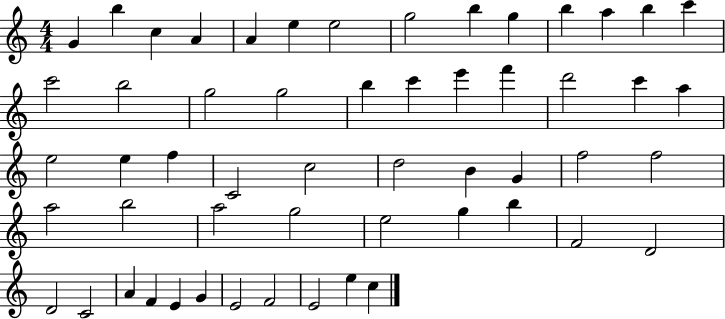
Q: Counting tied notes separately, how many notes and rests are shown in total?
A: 55